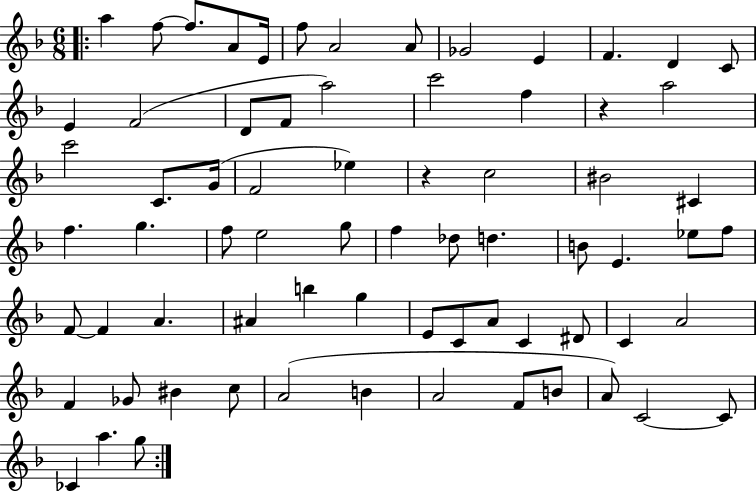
A5/q F5/e F5/e. A4/e E4/s F5/e A4/h A4/e Gb4/h E4/q F4/q. D4/q C4/e E4/q F4/h D4/e F4/e A5/h C6/h F5/q R/q A5/h C6/h C4/e. G4/s F4/h Eb5/q R/q C5/h B#4/h C#4/q F5/q. G5/q. F5/e E5/h G5/e F5/q Db5/e D5/q. B4/e E4/q. Eb5/e F5/e F4/e F4/q A4/q. A#4/q B5/q G5/q E4/e C4/e A4/e C4/q D#4/e C4/q A4/h F4/q Gb4/e B#4/q C5/e A4/h B4/q A4/h F4/e B4/e A4/e C4/h C4/e Cb4/q A5/q. G5/e